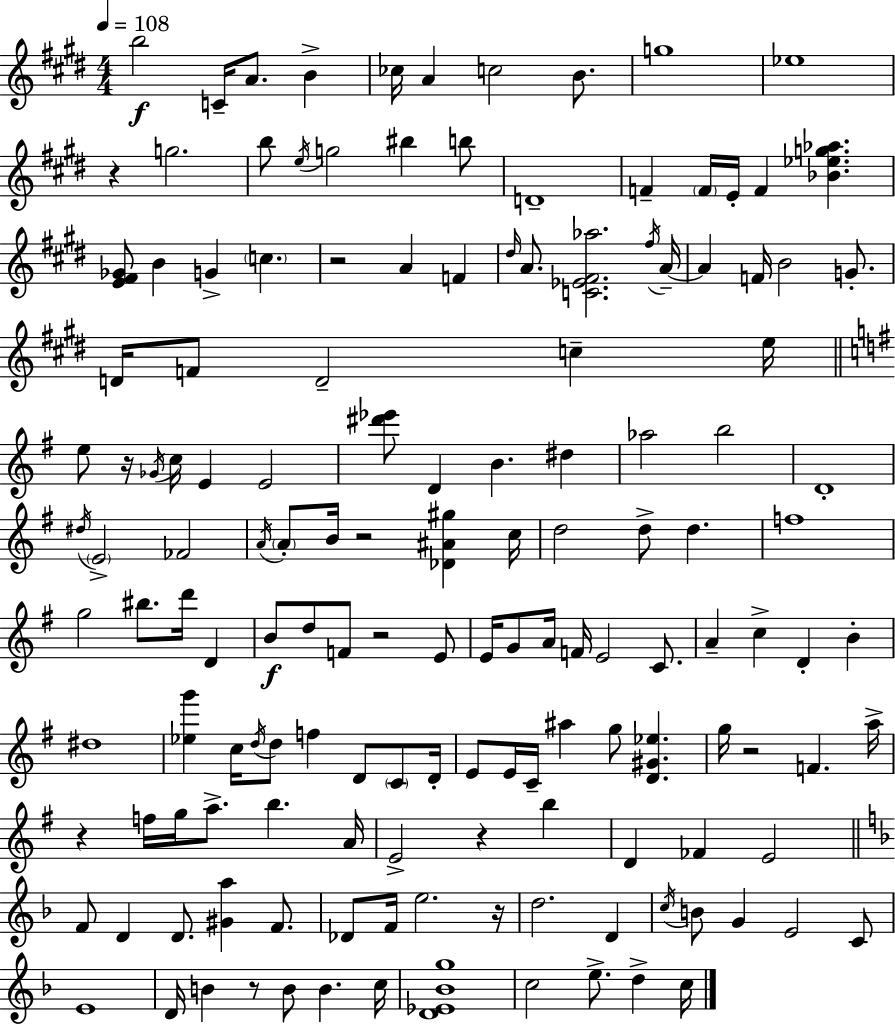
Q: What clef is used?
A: treble